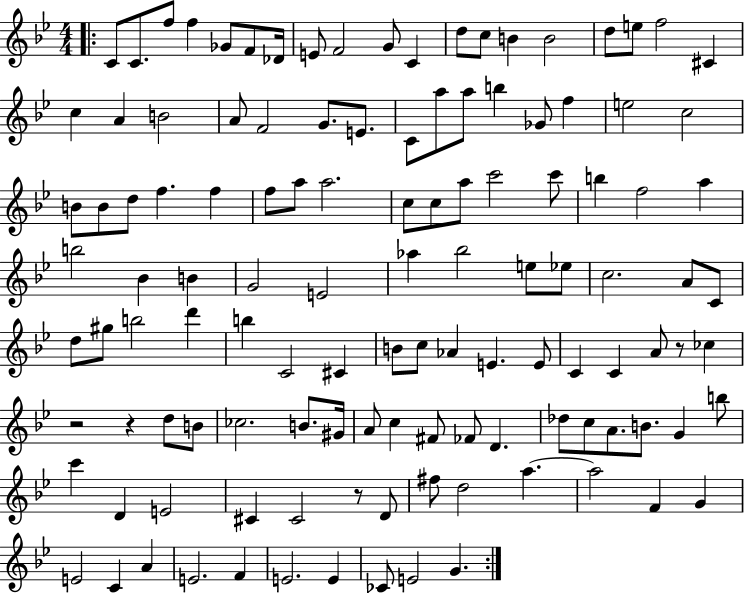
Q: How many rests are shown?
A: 4